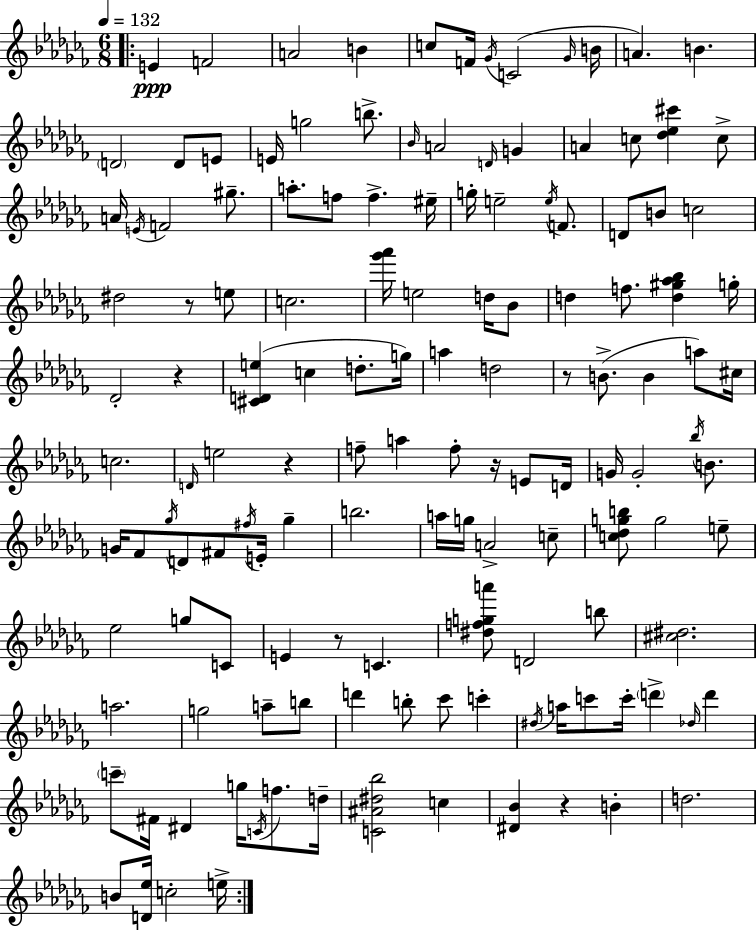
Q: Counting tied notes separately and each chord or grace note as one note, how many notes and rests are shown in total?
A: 138